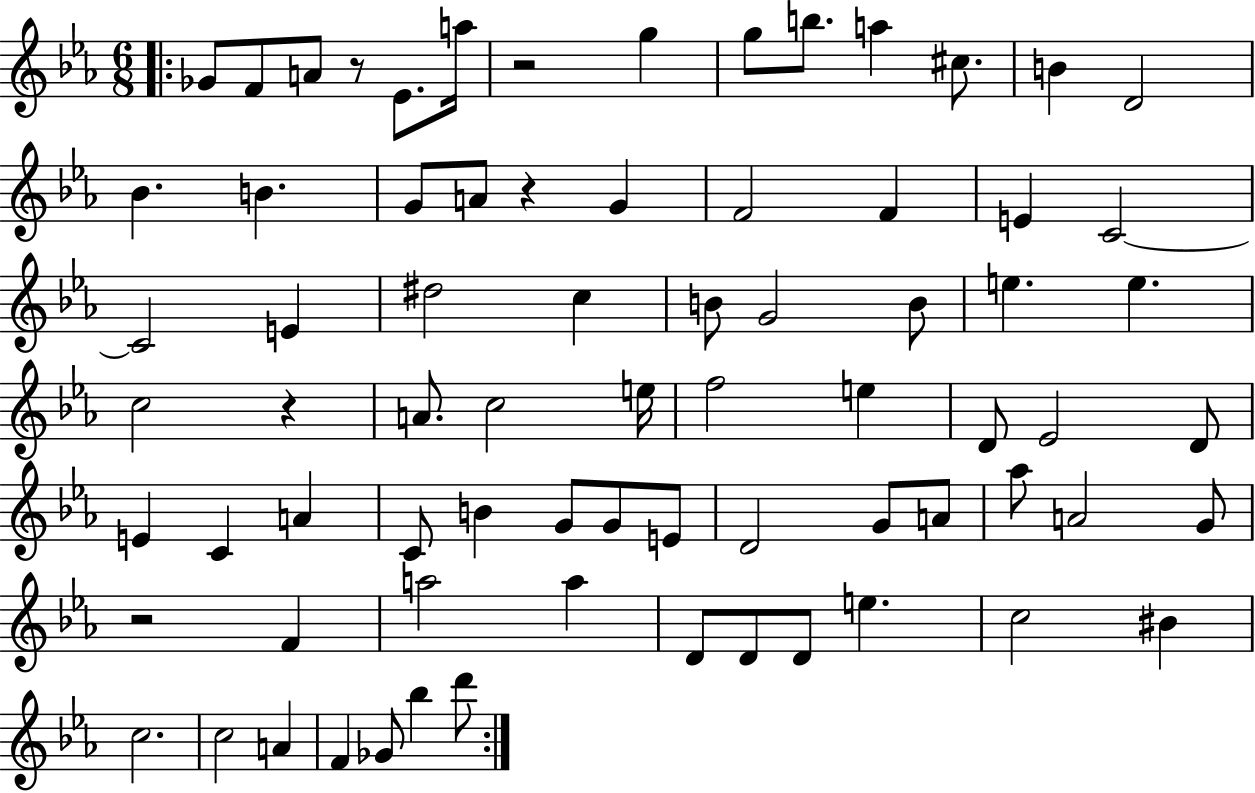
{
  \clef treble
  \numericTimeSignature
  \time 6/8
  \key ees \major
  \repeat volta 2 { \bar ".|:" ges'8 f'8 a'8 r8 ees'8. a''16 | r2 g''4 | g''8 b''8. a''4 cis''8. | b'4 d'2 | \break bes'4. b'4. | g'8 a'8 r4 g'4 | f'2 f'4 | e'4 c'2~ | \break c'2 e'4 | dis''2 c''4 | b'8 g'2 b'8 | e''4. e''4. | \break c''2 r4 | a'8. c''2 e''16 | f''2 e''4 | d'8 ees'2 d'8 | \break e'4 c'4 a'4 | c'8 b'4 g'8 g'8 e'8 | d'2 g'8 a'8 | aes''8 a'2 g'8 | \break r2 f'4 | a''2 a''4 | d'8 d'8 d'8 e''4. | c''2 bis'4 | \break c''2. | c''2 a'4 | f'4 ges'8 bes''4 d'''8 | }
}